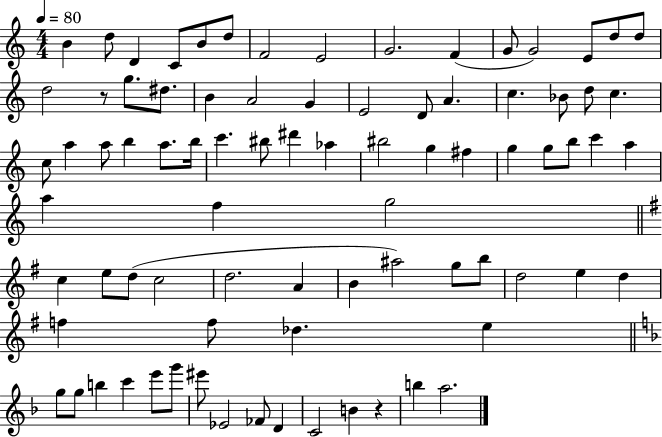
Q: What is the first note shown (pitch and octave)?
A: B4